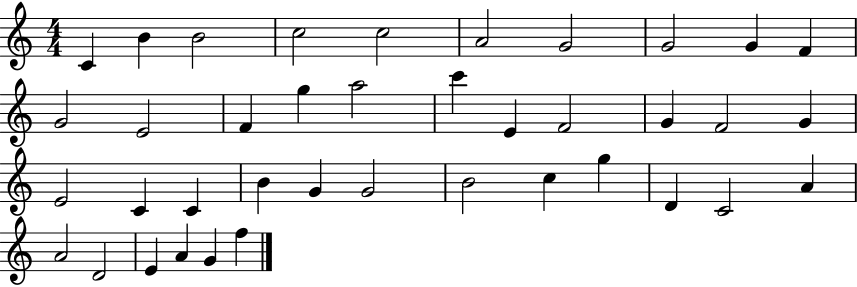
{
  \clef treble
  \numericTimeSignature
  \time 4/4
  \key c \major
  c'4 b'4 b'2 | c''2 c''2 | a'2 g'2 | g'2 g'4 f'4 | \break g'2 e'2 | f'4 g''4 a''2 | c'''4 e'4 f'2 | g'4 f'2 g'4 | \break e'2 c'4 c'4 | b'4 g'4 g'2 | b'2 c''4 g''4 | d'4 c'2 a'4 | \break a'2 d'2 | e'4 a'4 g'4 f''4 | \bar "|."
}